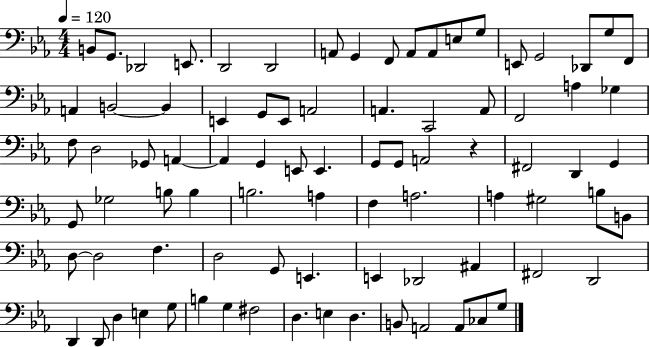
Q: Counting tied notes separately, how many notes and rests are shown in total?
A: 85